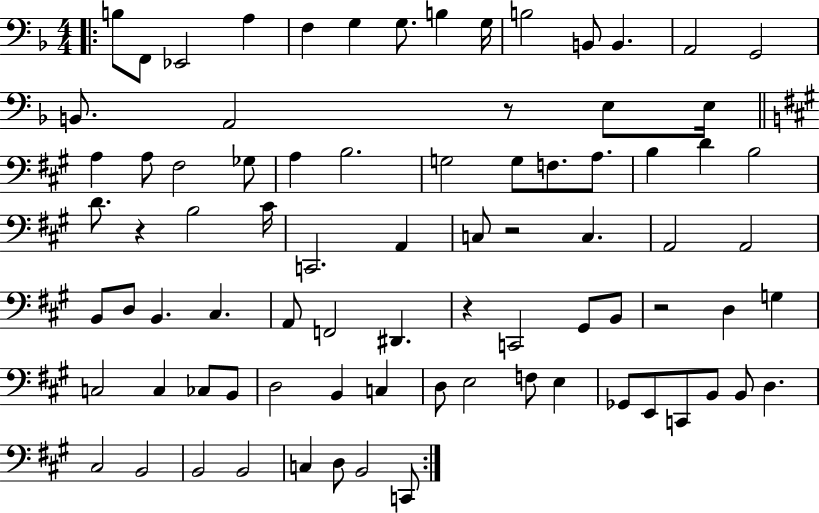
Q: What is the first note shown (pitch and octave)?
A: B3